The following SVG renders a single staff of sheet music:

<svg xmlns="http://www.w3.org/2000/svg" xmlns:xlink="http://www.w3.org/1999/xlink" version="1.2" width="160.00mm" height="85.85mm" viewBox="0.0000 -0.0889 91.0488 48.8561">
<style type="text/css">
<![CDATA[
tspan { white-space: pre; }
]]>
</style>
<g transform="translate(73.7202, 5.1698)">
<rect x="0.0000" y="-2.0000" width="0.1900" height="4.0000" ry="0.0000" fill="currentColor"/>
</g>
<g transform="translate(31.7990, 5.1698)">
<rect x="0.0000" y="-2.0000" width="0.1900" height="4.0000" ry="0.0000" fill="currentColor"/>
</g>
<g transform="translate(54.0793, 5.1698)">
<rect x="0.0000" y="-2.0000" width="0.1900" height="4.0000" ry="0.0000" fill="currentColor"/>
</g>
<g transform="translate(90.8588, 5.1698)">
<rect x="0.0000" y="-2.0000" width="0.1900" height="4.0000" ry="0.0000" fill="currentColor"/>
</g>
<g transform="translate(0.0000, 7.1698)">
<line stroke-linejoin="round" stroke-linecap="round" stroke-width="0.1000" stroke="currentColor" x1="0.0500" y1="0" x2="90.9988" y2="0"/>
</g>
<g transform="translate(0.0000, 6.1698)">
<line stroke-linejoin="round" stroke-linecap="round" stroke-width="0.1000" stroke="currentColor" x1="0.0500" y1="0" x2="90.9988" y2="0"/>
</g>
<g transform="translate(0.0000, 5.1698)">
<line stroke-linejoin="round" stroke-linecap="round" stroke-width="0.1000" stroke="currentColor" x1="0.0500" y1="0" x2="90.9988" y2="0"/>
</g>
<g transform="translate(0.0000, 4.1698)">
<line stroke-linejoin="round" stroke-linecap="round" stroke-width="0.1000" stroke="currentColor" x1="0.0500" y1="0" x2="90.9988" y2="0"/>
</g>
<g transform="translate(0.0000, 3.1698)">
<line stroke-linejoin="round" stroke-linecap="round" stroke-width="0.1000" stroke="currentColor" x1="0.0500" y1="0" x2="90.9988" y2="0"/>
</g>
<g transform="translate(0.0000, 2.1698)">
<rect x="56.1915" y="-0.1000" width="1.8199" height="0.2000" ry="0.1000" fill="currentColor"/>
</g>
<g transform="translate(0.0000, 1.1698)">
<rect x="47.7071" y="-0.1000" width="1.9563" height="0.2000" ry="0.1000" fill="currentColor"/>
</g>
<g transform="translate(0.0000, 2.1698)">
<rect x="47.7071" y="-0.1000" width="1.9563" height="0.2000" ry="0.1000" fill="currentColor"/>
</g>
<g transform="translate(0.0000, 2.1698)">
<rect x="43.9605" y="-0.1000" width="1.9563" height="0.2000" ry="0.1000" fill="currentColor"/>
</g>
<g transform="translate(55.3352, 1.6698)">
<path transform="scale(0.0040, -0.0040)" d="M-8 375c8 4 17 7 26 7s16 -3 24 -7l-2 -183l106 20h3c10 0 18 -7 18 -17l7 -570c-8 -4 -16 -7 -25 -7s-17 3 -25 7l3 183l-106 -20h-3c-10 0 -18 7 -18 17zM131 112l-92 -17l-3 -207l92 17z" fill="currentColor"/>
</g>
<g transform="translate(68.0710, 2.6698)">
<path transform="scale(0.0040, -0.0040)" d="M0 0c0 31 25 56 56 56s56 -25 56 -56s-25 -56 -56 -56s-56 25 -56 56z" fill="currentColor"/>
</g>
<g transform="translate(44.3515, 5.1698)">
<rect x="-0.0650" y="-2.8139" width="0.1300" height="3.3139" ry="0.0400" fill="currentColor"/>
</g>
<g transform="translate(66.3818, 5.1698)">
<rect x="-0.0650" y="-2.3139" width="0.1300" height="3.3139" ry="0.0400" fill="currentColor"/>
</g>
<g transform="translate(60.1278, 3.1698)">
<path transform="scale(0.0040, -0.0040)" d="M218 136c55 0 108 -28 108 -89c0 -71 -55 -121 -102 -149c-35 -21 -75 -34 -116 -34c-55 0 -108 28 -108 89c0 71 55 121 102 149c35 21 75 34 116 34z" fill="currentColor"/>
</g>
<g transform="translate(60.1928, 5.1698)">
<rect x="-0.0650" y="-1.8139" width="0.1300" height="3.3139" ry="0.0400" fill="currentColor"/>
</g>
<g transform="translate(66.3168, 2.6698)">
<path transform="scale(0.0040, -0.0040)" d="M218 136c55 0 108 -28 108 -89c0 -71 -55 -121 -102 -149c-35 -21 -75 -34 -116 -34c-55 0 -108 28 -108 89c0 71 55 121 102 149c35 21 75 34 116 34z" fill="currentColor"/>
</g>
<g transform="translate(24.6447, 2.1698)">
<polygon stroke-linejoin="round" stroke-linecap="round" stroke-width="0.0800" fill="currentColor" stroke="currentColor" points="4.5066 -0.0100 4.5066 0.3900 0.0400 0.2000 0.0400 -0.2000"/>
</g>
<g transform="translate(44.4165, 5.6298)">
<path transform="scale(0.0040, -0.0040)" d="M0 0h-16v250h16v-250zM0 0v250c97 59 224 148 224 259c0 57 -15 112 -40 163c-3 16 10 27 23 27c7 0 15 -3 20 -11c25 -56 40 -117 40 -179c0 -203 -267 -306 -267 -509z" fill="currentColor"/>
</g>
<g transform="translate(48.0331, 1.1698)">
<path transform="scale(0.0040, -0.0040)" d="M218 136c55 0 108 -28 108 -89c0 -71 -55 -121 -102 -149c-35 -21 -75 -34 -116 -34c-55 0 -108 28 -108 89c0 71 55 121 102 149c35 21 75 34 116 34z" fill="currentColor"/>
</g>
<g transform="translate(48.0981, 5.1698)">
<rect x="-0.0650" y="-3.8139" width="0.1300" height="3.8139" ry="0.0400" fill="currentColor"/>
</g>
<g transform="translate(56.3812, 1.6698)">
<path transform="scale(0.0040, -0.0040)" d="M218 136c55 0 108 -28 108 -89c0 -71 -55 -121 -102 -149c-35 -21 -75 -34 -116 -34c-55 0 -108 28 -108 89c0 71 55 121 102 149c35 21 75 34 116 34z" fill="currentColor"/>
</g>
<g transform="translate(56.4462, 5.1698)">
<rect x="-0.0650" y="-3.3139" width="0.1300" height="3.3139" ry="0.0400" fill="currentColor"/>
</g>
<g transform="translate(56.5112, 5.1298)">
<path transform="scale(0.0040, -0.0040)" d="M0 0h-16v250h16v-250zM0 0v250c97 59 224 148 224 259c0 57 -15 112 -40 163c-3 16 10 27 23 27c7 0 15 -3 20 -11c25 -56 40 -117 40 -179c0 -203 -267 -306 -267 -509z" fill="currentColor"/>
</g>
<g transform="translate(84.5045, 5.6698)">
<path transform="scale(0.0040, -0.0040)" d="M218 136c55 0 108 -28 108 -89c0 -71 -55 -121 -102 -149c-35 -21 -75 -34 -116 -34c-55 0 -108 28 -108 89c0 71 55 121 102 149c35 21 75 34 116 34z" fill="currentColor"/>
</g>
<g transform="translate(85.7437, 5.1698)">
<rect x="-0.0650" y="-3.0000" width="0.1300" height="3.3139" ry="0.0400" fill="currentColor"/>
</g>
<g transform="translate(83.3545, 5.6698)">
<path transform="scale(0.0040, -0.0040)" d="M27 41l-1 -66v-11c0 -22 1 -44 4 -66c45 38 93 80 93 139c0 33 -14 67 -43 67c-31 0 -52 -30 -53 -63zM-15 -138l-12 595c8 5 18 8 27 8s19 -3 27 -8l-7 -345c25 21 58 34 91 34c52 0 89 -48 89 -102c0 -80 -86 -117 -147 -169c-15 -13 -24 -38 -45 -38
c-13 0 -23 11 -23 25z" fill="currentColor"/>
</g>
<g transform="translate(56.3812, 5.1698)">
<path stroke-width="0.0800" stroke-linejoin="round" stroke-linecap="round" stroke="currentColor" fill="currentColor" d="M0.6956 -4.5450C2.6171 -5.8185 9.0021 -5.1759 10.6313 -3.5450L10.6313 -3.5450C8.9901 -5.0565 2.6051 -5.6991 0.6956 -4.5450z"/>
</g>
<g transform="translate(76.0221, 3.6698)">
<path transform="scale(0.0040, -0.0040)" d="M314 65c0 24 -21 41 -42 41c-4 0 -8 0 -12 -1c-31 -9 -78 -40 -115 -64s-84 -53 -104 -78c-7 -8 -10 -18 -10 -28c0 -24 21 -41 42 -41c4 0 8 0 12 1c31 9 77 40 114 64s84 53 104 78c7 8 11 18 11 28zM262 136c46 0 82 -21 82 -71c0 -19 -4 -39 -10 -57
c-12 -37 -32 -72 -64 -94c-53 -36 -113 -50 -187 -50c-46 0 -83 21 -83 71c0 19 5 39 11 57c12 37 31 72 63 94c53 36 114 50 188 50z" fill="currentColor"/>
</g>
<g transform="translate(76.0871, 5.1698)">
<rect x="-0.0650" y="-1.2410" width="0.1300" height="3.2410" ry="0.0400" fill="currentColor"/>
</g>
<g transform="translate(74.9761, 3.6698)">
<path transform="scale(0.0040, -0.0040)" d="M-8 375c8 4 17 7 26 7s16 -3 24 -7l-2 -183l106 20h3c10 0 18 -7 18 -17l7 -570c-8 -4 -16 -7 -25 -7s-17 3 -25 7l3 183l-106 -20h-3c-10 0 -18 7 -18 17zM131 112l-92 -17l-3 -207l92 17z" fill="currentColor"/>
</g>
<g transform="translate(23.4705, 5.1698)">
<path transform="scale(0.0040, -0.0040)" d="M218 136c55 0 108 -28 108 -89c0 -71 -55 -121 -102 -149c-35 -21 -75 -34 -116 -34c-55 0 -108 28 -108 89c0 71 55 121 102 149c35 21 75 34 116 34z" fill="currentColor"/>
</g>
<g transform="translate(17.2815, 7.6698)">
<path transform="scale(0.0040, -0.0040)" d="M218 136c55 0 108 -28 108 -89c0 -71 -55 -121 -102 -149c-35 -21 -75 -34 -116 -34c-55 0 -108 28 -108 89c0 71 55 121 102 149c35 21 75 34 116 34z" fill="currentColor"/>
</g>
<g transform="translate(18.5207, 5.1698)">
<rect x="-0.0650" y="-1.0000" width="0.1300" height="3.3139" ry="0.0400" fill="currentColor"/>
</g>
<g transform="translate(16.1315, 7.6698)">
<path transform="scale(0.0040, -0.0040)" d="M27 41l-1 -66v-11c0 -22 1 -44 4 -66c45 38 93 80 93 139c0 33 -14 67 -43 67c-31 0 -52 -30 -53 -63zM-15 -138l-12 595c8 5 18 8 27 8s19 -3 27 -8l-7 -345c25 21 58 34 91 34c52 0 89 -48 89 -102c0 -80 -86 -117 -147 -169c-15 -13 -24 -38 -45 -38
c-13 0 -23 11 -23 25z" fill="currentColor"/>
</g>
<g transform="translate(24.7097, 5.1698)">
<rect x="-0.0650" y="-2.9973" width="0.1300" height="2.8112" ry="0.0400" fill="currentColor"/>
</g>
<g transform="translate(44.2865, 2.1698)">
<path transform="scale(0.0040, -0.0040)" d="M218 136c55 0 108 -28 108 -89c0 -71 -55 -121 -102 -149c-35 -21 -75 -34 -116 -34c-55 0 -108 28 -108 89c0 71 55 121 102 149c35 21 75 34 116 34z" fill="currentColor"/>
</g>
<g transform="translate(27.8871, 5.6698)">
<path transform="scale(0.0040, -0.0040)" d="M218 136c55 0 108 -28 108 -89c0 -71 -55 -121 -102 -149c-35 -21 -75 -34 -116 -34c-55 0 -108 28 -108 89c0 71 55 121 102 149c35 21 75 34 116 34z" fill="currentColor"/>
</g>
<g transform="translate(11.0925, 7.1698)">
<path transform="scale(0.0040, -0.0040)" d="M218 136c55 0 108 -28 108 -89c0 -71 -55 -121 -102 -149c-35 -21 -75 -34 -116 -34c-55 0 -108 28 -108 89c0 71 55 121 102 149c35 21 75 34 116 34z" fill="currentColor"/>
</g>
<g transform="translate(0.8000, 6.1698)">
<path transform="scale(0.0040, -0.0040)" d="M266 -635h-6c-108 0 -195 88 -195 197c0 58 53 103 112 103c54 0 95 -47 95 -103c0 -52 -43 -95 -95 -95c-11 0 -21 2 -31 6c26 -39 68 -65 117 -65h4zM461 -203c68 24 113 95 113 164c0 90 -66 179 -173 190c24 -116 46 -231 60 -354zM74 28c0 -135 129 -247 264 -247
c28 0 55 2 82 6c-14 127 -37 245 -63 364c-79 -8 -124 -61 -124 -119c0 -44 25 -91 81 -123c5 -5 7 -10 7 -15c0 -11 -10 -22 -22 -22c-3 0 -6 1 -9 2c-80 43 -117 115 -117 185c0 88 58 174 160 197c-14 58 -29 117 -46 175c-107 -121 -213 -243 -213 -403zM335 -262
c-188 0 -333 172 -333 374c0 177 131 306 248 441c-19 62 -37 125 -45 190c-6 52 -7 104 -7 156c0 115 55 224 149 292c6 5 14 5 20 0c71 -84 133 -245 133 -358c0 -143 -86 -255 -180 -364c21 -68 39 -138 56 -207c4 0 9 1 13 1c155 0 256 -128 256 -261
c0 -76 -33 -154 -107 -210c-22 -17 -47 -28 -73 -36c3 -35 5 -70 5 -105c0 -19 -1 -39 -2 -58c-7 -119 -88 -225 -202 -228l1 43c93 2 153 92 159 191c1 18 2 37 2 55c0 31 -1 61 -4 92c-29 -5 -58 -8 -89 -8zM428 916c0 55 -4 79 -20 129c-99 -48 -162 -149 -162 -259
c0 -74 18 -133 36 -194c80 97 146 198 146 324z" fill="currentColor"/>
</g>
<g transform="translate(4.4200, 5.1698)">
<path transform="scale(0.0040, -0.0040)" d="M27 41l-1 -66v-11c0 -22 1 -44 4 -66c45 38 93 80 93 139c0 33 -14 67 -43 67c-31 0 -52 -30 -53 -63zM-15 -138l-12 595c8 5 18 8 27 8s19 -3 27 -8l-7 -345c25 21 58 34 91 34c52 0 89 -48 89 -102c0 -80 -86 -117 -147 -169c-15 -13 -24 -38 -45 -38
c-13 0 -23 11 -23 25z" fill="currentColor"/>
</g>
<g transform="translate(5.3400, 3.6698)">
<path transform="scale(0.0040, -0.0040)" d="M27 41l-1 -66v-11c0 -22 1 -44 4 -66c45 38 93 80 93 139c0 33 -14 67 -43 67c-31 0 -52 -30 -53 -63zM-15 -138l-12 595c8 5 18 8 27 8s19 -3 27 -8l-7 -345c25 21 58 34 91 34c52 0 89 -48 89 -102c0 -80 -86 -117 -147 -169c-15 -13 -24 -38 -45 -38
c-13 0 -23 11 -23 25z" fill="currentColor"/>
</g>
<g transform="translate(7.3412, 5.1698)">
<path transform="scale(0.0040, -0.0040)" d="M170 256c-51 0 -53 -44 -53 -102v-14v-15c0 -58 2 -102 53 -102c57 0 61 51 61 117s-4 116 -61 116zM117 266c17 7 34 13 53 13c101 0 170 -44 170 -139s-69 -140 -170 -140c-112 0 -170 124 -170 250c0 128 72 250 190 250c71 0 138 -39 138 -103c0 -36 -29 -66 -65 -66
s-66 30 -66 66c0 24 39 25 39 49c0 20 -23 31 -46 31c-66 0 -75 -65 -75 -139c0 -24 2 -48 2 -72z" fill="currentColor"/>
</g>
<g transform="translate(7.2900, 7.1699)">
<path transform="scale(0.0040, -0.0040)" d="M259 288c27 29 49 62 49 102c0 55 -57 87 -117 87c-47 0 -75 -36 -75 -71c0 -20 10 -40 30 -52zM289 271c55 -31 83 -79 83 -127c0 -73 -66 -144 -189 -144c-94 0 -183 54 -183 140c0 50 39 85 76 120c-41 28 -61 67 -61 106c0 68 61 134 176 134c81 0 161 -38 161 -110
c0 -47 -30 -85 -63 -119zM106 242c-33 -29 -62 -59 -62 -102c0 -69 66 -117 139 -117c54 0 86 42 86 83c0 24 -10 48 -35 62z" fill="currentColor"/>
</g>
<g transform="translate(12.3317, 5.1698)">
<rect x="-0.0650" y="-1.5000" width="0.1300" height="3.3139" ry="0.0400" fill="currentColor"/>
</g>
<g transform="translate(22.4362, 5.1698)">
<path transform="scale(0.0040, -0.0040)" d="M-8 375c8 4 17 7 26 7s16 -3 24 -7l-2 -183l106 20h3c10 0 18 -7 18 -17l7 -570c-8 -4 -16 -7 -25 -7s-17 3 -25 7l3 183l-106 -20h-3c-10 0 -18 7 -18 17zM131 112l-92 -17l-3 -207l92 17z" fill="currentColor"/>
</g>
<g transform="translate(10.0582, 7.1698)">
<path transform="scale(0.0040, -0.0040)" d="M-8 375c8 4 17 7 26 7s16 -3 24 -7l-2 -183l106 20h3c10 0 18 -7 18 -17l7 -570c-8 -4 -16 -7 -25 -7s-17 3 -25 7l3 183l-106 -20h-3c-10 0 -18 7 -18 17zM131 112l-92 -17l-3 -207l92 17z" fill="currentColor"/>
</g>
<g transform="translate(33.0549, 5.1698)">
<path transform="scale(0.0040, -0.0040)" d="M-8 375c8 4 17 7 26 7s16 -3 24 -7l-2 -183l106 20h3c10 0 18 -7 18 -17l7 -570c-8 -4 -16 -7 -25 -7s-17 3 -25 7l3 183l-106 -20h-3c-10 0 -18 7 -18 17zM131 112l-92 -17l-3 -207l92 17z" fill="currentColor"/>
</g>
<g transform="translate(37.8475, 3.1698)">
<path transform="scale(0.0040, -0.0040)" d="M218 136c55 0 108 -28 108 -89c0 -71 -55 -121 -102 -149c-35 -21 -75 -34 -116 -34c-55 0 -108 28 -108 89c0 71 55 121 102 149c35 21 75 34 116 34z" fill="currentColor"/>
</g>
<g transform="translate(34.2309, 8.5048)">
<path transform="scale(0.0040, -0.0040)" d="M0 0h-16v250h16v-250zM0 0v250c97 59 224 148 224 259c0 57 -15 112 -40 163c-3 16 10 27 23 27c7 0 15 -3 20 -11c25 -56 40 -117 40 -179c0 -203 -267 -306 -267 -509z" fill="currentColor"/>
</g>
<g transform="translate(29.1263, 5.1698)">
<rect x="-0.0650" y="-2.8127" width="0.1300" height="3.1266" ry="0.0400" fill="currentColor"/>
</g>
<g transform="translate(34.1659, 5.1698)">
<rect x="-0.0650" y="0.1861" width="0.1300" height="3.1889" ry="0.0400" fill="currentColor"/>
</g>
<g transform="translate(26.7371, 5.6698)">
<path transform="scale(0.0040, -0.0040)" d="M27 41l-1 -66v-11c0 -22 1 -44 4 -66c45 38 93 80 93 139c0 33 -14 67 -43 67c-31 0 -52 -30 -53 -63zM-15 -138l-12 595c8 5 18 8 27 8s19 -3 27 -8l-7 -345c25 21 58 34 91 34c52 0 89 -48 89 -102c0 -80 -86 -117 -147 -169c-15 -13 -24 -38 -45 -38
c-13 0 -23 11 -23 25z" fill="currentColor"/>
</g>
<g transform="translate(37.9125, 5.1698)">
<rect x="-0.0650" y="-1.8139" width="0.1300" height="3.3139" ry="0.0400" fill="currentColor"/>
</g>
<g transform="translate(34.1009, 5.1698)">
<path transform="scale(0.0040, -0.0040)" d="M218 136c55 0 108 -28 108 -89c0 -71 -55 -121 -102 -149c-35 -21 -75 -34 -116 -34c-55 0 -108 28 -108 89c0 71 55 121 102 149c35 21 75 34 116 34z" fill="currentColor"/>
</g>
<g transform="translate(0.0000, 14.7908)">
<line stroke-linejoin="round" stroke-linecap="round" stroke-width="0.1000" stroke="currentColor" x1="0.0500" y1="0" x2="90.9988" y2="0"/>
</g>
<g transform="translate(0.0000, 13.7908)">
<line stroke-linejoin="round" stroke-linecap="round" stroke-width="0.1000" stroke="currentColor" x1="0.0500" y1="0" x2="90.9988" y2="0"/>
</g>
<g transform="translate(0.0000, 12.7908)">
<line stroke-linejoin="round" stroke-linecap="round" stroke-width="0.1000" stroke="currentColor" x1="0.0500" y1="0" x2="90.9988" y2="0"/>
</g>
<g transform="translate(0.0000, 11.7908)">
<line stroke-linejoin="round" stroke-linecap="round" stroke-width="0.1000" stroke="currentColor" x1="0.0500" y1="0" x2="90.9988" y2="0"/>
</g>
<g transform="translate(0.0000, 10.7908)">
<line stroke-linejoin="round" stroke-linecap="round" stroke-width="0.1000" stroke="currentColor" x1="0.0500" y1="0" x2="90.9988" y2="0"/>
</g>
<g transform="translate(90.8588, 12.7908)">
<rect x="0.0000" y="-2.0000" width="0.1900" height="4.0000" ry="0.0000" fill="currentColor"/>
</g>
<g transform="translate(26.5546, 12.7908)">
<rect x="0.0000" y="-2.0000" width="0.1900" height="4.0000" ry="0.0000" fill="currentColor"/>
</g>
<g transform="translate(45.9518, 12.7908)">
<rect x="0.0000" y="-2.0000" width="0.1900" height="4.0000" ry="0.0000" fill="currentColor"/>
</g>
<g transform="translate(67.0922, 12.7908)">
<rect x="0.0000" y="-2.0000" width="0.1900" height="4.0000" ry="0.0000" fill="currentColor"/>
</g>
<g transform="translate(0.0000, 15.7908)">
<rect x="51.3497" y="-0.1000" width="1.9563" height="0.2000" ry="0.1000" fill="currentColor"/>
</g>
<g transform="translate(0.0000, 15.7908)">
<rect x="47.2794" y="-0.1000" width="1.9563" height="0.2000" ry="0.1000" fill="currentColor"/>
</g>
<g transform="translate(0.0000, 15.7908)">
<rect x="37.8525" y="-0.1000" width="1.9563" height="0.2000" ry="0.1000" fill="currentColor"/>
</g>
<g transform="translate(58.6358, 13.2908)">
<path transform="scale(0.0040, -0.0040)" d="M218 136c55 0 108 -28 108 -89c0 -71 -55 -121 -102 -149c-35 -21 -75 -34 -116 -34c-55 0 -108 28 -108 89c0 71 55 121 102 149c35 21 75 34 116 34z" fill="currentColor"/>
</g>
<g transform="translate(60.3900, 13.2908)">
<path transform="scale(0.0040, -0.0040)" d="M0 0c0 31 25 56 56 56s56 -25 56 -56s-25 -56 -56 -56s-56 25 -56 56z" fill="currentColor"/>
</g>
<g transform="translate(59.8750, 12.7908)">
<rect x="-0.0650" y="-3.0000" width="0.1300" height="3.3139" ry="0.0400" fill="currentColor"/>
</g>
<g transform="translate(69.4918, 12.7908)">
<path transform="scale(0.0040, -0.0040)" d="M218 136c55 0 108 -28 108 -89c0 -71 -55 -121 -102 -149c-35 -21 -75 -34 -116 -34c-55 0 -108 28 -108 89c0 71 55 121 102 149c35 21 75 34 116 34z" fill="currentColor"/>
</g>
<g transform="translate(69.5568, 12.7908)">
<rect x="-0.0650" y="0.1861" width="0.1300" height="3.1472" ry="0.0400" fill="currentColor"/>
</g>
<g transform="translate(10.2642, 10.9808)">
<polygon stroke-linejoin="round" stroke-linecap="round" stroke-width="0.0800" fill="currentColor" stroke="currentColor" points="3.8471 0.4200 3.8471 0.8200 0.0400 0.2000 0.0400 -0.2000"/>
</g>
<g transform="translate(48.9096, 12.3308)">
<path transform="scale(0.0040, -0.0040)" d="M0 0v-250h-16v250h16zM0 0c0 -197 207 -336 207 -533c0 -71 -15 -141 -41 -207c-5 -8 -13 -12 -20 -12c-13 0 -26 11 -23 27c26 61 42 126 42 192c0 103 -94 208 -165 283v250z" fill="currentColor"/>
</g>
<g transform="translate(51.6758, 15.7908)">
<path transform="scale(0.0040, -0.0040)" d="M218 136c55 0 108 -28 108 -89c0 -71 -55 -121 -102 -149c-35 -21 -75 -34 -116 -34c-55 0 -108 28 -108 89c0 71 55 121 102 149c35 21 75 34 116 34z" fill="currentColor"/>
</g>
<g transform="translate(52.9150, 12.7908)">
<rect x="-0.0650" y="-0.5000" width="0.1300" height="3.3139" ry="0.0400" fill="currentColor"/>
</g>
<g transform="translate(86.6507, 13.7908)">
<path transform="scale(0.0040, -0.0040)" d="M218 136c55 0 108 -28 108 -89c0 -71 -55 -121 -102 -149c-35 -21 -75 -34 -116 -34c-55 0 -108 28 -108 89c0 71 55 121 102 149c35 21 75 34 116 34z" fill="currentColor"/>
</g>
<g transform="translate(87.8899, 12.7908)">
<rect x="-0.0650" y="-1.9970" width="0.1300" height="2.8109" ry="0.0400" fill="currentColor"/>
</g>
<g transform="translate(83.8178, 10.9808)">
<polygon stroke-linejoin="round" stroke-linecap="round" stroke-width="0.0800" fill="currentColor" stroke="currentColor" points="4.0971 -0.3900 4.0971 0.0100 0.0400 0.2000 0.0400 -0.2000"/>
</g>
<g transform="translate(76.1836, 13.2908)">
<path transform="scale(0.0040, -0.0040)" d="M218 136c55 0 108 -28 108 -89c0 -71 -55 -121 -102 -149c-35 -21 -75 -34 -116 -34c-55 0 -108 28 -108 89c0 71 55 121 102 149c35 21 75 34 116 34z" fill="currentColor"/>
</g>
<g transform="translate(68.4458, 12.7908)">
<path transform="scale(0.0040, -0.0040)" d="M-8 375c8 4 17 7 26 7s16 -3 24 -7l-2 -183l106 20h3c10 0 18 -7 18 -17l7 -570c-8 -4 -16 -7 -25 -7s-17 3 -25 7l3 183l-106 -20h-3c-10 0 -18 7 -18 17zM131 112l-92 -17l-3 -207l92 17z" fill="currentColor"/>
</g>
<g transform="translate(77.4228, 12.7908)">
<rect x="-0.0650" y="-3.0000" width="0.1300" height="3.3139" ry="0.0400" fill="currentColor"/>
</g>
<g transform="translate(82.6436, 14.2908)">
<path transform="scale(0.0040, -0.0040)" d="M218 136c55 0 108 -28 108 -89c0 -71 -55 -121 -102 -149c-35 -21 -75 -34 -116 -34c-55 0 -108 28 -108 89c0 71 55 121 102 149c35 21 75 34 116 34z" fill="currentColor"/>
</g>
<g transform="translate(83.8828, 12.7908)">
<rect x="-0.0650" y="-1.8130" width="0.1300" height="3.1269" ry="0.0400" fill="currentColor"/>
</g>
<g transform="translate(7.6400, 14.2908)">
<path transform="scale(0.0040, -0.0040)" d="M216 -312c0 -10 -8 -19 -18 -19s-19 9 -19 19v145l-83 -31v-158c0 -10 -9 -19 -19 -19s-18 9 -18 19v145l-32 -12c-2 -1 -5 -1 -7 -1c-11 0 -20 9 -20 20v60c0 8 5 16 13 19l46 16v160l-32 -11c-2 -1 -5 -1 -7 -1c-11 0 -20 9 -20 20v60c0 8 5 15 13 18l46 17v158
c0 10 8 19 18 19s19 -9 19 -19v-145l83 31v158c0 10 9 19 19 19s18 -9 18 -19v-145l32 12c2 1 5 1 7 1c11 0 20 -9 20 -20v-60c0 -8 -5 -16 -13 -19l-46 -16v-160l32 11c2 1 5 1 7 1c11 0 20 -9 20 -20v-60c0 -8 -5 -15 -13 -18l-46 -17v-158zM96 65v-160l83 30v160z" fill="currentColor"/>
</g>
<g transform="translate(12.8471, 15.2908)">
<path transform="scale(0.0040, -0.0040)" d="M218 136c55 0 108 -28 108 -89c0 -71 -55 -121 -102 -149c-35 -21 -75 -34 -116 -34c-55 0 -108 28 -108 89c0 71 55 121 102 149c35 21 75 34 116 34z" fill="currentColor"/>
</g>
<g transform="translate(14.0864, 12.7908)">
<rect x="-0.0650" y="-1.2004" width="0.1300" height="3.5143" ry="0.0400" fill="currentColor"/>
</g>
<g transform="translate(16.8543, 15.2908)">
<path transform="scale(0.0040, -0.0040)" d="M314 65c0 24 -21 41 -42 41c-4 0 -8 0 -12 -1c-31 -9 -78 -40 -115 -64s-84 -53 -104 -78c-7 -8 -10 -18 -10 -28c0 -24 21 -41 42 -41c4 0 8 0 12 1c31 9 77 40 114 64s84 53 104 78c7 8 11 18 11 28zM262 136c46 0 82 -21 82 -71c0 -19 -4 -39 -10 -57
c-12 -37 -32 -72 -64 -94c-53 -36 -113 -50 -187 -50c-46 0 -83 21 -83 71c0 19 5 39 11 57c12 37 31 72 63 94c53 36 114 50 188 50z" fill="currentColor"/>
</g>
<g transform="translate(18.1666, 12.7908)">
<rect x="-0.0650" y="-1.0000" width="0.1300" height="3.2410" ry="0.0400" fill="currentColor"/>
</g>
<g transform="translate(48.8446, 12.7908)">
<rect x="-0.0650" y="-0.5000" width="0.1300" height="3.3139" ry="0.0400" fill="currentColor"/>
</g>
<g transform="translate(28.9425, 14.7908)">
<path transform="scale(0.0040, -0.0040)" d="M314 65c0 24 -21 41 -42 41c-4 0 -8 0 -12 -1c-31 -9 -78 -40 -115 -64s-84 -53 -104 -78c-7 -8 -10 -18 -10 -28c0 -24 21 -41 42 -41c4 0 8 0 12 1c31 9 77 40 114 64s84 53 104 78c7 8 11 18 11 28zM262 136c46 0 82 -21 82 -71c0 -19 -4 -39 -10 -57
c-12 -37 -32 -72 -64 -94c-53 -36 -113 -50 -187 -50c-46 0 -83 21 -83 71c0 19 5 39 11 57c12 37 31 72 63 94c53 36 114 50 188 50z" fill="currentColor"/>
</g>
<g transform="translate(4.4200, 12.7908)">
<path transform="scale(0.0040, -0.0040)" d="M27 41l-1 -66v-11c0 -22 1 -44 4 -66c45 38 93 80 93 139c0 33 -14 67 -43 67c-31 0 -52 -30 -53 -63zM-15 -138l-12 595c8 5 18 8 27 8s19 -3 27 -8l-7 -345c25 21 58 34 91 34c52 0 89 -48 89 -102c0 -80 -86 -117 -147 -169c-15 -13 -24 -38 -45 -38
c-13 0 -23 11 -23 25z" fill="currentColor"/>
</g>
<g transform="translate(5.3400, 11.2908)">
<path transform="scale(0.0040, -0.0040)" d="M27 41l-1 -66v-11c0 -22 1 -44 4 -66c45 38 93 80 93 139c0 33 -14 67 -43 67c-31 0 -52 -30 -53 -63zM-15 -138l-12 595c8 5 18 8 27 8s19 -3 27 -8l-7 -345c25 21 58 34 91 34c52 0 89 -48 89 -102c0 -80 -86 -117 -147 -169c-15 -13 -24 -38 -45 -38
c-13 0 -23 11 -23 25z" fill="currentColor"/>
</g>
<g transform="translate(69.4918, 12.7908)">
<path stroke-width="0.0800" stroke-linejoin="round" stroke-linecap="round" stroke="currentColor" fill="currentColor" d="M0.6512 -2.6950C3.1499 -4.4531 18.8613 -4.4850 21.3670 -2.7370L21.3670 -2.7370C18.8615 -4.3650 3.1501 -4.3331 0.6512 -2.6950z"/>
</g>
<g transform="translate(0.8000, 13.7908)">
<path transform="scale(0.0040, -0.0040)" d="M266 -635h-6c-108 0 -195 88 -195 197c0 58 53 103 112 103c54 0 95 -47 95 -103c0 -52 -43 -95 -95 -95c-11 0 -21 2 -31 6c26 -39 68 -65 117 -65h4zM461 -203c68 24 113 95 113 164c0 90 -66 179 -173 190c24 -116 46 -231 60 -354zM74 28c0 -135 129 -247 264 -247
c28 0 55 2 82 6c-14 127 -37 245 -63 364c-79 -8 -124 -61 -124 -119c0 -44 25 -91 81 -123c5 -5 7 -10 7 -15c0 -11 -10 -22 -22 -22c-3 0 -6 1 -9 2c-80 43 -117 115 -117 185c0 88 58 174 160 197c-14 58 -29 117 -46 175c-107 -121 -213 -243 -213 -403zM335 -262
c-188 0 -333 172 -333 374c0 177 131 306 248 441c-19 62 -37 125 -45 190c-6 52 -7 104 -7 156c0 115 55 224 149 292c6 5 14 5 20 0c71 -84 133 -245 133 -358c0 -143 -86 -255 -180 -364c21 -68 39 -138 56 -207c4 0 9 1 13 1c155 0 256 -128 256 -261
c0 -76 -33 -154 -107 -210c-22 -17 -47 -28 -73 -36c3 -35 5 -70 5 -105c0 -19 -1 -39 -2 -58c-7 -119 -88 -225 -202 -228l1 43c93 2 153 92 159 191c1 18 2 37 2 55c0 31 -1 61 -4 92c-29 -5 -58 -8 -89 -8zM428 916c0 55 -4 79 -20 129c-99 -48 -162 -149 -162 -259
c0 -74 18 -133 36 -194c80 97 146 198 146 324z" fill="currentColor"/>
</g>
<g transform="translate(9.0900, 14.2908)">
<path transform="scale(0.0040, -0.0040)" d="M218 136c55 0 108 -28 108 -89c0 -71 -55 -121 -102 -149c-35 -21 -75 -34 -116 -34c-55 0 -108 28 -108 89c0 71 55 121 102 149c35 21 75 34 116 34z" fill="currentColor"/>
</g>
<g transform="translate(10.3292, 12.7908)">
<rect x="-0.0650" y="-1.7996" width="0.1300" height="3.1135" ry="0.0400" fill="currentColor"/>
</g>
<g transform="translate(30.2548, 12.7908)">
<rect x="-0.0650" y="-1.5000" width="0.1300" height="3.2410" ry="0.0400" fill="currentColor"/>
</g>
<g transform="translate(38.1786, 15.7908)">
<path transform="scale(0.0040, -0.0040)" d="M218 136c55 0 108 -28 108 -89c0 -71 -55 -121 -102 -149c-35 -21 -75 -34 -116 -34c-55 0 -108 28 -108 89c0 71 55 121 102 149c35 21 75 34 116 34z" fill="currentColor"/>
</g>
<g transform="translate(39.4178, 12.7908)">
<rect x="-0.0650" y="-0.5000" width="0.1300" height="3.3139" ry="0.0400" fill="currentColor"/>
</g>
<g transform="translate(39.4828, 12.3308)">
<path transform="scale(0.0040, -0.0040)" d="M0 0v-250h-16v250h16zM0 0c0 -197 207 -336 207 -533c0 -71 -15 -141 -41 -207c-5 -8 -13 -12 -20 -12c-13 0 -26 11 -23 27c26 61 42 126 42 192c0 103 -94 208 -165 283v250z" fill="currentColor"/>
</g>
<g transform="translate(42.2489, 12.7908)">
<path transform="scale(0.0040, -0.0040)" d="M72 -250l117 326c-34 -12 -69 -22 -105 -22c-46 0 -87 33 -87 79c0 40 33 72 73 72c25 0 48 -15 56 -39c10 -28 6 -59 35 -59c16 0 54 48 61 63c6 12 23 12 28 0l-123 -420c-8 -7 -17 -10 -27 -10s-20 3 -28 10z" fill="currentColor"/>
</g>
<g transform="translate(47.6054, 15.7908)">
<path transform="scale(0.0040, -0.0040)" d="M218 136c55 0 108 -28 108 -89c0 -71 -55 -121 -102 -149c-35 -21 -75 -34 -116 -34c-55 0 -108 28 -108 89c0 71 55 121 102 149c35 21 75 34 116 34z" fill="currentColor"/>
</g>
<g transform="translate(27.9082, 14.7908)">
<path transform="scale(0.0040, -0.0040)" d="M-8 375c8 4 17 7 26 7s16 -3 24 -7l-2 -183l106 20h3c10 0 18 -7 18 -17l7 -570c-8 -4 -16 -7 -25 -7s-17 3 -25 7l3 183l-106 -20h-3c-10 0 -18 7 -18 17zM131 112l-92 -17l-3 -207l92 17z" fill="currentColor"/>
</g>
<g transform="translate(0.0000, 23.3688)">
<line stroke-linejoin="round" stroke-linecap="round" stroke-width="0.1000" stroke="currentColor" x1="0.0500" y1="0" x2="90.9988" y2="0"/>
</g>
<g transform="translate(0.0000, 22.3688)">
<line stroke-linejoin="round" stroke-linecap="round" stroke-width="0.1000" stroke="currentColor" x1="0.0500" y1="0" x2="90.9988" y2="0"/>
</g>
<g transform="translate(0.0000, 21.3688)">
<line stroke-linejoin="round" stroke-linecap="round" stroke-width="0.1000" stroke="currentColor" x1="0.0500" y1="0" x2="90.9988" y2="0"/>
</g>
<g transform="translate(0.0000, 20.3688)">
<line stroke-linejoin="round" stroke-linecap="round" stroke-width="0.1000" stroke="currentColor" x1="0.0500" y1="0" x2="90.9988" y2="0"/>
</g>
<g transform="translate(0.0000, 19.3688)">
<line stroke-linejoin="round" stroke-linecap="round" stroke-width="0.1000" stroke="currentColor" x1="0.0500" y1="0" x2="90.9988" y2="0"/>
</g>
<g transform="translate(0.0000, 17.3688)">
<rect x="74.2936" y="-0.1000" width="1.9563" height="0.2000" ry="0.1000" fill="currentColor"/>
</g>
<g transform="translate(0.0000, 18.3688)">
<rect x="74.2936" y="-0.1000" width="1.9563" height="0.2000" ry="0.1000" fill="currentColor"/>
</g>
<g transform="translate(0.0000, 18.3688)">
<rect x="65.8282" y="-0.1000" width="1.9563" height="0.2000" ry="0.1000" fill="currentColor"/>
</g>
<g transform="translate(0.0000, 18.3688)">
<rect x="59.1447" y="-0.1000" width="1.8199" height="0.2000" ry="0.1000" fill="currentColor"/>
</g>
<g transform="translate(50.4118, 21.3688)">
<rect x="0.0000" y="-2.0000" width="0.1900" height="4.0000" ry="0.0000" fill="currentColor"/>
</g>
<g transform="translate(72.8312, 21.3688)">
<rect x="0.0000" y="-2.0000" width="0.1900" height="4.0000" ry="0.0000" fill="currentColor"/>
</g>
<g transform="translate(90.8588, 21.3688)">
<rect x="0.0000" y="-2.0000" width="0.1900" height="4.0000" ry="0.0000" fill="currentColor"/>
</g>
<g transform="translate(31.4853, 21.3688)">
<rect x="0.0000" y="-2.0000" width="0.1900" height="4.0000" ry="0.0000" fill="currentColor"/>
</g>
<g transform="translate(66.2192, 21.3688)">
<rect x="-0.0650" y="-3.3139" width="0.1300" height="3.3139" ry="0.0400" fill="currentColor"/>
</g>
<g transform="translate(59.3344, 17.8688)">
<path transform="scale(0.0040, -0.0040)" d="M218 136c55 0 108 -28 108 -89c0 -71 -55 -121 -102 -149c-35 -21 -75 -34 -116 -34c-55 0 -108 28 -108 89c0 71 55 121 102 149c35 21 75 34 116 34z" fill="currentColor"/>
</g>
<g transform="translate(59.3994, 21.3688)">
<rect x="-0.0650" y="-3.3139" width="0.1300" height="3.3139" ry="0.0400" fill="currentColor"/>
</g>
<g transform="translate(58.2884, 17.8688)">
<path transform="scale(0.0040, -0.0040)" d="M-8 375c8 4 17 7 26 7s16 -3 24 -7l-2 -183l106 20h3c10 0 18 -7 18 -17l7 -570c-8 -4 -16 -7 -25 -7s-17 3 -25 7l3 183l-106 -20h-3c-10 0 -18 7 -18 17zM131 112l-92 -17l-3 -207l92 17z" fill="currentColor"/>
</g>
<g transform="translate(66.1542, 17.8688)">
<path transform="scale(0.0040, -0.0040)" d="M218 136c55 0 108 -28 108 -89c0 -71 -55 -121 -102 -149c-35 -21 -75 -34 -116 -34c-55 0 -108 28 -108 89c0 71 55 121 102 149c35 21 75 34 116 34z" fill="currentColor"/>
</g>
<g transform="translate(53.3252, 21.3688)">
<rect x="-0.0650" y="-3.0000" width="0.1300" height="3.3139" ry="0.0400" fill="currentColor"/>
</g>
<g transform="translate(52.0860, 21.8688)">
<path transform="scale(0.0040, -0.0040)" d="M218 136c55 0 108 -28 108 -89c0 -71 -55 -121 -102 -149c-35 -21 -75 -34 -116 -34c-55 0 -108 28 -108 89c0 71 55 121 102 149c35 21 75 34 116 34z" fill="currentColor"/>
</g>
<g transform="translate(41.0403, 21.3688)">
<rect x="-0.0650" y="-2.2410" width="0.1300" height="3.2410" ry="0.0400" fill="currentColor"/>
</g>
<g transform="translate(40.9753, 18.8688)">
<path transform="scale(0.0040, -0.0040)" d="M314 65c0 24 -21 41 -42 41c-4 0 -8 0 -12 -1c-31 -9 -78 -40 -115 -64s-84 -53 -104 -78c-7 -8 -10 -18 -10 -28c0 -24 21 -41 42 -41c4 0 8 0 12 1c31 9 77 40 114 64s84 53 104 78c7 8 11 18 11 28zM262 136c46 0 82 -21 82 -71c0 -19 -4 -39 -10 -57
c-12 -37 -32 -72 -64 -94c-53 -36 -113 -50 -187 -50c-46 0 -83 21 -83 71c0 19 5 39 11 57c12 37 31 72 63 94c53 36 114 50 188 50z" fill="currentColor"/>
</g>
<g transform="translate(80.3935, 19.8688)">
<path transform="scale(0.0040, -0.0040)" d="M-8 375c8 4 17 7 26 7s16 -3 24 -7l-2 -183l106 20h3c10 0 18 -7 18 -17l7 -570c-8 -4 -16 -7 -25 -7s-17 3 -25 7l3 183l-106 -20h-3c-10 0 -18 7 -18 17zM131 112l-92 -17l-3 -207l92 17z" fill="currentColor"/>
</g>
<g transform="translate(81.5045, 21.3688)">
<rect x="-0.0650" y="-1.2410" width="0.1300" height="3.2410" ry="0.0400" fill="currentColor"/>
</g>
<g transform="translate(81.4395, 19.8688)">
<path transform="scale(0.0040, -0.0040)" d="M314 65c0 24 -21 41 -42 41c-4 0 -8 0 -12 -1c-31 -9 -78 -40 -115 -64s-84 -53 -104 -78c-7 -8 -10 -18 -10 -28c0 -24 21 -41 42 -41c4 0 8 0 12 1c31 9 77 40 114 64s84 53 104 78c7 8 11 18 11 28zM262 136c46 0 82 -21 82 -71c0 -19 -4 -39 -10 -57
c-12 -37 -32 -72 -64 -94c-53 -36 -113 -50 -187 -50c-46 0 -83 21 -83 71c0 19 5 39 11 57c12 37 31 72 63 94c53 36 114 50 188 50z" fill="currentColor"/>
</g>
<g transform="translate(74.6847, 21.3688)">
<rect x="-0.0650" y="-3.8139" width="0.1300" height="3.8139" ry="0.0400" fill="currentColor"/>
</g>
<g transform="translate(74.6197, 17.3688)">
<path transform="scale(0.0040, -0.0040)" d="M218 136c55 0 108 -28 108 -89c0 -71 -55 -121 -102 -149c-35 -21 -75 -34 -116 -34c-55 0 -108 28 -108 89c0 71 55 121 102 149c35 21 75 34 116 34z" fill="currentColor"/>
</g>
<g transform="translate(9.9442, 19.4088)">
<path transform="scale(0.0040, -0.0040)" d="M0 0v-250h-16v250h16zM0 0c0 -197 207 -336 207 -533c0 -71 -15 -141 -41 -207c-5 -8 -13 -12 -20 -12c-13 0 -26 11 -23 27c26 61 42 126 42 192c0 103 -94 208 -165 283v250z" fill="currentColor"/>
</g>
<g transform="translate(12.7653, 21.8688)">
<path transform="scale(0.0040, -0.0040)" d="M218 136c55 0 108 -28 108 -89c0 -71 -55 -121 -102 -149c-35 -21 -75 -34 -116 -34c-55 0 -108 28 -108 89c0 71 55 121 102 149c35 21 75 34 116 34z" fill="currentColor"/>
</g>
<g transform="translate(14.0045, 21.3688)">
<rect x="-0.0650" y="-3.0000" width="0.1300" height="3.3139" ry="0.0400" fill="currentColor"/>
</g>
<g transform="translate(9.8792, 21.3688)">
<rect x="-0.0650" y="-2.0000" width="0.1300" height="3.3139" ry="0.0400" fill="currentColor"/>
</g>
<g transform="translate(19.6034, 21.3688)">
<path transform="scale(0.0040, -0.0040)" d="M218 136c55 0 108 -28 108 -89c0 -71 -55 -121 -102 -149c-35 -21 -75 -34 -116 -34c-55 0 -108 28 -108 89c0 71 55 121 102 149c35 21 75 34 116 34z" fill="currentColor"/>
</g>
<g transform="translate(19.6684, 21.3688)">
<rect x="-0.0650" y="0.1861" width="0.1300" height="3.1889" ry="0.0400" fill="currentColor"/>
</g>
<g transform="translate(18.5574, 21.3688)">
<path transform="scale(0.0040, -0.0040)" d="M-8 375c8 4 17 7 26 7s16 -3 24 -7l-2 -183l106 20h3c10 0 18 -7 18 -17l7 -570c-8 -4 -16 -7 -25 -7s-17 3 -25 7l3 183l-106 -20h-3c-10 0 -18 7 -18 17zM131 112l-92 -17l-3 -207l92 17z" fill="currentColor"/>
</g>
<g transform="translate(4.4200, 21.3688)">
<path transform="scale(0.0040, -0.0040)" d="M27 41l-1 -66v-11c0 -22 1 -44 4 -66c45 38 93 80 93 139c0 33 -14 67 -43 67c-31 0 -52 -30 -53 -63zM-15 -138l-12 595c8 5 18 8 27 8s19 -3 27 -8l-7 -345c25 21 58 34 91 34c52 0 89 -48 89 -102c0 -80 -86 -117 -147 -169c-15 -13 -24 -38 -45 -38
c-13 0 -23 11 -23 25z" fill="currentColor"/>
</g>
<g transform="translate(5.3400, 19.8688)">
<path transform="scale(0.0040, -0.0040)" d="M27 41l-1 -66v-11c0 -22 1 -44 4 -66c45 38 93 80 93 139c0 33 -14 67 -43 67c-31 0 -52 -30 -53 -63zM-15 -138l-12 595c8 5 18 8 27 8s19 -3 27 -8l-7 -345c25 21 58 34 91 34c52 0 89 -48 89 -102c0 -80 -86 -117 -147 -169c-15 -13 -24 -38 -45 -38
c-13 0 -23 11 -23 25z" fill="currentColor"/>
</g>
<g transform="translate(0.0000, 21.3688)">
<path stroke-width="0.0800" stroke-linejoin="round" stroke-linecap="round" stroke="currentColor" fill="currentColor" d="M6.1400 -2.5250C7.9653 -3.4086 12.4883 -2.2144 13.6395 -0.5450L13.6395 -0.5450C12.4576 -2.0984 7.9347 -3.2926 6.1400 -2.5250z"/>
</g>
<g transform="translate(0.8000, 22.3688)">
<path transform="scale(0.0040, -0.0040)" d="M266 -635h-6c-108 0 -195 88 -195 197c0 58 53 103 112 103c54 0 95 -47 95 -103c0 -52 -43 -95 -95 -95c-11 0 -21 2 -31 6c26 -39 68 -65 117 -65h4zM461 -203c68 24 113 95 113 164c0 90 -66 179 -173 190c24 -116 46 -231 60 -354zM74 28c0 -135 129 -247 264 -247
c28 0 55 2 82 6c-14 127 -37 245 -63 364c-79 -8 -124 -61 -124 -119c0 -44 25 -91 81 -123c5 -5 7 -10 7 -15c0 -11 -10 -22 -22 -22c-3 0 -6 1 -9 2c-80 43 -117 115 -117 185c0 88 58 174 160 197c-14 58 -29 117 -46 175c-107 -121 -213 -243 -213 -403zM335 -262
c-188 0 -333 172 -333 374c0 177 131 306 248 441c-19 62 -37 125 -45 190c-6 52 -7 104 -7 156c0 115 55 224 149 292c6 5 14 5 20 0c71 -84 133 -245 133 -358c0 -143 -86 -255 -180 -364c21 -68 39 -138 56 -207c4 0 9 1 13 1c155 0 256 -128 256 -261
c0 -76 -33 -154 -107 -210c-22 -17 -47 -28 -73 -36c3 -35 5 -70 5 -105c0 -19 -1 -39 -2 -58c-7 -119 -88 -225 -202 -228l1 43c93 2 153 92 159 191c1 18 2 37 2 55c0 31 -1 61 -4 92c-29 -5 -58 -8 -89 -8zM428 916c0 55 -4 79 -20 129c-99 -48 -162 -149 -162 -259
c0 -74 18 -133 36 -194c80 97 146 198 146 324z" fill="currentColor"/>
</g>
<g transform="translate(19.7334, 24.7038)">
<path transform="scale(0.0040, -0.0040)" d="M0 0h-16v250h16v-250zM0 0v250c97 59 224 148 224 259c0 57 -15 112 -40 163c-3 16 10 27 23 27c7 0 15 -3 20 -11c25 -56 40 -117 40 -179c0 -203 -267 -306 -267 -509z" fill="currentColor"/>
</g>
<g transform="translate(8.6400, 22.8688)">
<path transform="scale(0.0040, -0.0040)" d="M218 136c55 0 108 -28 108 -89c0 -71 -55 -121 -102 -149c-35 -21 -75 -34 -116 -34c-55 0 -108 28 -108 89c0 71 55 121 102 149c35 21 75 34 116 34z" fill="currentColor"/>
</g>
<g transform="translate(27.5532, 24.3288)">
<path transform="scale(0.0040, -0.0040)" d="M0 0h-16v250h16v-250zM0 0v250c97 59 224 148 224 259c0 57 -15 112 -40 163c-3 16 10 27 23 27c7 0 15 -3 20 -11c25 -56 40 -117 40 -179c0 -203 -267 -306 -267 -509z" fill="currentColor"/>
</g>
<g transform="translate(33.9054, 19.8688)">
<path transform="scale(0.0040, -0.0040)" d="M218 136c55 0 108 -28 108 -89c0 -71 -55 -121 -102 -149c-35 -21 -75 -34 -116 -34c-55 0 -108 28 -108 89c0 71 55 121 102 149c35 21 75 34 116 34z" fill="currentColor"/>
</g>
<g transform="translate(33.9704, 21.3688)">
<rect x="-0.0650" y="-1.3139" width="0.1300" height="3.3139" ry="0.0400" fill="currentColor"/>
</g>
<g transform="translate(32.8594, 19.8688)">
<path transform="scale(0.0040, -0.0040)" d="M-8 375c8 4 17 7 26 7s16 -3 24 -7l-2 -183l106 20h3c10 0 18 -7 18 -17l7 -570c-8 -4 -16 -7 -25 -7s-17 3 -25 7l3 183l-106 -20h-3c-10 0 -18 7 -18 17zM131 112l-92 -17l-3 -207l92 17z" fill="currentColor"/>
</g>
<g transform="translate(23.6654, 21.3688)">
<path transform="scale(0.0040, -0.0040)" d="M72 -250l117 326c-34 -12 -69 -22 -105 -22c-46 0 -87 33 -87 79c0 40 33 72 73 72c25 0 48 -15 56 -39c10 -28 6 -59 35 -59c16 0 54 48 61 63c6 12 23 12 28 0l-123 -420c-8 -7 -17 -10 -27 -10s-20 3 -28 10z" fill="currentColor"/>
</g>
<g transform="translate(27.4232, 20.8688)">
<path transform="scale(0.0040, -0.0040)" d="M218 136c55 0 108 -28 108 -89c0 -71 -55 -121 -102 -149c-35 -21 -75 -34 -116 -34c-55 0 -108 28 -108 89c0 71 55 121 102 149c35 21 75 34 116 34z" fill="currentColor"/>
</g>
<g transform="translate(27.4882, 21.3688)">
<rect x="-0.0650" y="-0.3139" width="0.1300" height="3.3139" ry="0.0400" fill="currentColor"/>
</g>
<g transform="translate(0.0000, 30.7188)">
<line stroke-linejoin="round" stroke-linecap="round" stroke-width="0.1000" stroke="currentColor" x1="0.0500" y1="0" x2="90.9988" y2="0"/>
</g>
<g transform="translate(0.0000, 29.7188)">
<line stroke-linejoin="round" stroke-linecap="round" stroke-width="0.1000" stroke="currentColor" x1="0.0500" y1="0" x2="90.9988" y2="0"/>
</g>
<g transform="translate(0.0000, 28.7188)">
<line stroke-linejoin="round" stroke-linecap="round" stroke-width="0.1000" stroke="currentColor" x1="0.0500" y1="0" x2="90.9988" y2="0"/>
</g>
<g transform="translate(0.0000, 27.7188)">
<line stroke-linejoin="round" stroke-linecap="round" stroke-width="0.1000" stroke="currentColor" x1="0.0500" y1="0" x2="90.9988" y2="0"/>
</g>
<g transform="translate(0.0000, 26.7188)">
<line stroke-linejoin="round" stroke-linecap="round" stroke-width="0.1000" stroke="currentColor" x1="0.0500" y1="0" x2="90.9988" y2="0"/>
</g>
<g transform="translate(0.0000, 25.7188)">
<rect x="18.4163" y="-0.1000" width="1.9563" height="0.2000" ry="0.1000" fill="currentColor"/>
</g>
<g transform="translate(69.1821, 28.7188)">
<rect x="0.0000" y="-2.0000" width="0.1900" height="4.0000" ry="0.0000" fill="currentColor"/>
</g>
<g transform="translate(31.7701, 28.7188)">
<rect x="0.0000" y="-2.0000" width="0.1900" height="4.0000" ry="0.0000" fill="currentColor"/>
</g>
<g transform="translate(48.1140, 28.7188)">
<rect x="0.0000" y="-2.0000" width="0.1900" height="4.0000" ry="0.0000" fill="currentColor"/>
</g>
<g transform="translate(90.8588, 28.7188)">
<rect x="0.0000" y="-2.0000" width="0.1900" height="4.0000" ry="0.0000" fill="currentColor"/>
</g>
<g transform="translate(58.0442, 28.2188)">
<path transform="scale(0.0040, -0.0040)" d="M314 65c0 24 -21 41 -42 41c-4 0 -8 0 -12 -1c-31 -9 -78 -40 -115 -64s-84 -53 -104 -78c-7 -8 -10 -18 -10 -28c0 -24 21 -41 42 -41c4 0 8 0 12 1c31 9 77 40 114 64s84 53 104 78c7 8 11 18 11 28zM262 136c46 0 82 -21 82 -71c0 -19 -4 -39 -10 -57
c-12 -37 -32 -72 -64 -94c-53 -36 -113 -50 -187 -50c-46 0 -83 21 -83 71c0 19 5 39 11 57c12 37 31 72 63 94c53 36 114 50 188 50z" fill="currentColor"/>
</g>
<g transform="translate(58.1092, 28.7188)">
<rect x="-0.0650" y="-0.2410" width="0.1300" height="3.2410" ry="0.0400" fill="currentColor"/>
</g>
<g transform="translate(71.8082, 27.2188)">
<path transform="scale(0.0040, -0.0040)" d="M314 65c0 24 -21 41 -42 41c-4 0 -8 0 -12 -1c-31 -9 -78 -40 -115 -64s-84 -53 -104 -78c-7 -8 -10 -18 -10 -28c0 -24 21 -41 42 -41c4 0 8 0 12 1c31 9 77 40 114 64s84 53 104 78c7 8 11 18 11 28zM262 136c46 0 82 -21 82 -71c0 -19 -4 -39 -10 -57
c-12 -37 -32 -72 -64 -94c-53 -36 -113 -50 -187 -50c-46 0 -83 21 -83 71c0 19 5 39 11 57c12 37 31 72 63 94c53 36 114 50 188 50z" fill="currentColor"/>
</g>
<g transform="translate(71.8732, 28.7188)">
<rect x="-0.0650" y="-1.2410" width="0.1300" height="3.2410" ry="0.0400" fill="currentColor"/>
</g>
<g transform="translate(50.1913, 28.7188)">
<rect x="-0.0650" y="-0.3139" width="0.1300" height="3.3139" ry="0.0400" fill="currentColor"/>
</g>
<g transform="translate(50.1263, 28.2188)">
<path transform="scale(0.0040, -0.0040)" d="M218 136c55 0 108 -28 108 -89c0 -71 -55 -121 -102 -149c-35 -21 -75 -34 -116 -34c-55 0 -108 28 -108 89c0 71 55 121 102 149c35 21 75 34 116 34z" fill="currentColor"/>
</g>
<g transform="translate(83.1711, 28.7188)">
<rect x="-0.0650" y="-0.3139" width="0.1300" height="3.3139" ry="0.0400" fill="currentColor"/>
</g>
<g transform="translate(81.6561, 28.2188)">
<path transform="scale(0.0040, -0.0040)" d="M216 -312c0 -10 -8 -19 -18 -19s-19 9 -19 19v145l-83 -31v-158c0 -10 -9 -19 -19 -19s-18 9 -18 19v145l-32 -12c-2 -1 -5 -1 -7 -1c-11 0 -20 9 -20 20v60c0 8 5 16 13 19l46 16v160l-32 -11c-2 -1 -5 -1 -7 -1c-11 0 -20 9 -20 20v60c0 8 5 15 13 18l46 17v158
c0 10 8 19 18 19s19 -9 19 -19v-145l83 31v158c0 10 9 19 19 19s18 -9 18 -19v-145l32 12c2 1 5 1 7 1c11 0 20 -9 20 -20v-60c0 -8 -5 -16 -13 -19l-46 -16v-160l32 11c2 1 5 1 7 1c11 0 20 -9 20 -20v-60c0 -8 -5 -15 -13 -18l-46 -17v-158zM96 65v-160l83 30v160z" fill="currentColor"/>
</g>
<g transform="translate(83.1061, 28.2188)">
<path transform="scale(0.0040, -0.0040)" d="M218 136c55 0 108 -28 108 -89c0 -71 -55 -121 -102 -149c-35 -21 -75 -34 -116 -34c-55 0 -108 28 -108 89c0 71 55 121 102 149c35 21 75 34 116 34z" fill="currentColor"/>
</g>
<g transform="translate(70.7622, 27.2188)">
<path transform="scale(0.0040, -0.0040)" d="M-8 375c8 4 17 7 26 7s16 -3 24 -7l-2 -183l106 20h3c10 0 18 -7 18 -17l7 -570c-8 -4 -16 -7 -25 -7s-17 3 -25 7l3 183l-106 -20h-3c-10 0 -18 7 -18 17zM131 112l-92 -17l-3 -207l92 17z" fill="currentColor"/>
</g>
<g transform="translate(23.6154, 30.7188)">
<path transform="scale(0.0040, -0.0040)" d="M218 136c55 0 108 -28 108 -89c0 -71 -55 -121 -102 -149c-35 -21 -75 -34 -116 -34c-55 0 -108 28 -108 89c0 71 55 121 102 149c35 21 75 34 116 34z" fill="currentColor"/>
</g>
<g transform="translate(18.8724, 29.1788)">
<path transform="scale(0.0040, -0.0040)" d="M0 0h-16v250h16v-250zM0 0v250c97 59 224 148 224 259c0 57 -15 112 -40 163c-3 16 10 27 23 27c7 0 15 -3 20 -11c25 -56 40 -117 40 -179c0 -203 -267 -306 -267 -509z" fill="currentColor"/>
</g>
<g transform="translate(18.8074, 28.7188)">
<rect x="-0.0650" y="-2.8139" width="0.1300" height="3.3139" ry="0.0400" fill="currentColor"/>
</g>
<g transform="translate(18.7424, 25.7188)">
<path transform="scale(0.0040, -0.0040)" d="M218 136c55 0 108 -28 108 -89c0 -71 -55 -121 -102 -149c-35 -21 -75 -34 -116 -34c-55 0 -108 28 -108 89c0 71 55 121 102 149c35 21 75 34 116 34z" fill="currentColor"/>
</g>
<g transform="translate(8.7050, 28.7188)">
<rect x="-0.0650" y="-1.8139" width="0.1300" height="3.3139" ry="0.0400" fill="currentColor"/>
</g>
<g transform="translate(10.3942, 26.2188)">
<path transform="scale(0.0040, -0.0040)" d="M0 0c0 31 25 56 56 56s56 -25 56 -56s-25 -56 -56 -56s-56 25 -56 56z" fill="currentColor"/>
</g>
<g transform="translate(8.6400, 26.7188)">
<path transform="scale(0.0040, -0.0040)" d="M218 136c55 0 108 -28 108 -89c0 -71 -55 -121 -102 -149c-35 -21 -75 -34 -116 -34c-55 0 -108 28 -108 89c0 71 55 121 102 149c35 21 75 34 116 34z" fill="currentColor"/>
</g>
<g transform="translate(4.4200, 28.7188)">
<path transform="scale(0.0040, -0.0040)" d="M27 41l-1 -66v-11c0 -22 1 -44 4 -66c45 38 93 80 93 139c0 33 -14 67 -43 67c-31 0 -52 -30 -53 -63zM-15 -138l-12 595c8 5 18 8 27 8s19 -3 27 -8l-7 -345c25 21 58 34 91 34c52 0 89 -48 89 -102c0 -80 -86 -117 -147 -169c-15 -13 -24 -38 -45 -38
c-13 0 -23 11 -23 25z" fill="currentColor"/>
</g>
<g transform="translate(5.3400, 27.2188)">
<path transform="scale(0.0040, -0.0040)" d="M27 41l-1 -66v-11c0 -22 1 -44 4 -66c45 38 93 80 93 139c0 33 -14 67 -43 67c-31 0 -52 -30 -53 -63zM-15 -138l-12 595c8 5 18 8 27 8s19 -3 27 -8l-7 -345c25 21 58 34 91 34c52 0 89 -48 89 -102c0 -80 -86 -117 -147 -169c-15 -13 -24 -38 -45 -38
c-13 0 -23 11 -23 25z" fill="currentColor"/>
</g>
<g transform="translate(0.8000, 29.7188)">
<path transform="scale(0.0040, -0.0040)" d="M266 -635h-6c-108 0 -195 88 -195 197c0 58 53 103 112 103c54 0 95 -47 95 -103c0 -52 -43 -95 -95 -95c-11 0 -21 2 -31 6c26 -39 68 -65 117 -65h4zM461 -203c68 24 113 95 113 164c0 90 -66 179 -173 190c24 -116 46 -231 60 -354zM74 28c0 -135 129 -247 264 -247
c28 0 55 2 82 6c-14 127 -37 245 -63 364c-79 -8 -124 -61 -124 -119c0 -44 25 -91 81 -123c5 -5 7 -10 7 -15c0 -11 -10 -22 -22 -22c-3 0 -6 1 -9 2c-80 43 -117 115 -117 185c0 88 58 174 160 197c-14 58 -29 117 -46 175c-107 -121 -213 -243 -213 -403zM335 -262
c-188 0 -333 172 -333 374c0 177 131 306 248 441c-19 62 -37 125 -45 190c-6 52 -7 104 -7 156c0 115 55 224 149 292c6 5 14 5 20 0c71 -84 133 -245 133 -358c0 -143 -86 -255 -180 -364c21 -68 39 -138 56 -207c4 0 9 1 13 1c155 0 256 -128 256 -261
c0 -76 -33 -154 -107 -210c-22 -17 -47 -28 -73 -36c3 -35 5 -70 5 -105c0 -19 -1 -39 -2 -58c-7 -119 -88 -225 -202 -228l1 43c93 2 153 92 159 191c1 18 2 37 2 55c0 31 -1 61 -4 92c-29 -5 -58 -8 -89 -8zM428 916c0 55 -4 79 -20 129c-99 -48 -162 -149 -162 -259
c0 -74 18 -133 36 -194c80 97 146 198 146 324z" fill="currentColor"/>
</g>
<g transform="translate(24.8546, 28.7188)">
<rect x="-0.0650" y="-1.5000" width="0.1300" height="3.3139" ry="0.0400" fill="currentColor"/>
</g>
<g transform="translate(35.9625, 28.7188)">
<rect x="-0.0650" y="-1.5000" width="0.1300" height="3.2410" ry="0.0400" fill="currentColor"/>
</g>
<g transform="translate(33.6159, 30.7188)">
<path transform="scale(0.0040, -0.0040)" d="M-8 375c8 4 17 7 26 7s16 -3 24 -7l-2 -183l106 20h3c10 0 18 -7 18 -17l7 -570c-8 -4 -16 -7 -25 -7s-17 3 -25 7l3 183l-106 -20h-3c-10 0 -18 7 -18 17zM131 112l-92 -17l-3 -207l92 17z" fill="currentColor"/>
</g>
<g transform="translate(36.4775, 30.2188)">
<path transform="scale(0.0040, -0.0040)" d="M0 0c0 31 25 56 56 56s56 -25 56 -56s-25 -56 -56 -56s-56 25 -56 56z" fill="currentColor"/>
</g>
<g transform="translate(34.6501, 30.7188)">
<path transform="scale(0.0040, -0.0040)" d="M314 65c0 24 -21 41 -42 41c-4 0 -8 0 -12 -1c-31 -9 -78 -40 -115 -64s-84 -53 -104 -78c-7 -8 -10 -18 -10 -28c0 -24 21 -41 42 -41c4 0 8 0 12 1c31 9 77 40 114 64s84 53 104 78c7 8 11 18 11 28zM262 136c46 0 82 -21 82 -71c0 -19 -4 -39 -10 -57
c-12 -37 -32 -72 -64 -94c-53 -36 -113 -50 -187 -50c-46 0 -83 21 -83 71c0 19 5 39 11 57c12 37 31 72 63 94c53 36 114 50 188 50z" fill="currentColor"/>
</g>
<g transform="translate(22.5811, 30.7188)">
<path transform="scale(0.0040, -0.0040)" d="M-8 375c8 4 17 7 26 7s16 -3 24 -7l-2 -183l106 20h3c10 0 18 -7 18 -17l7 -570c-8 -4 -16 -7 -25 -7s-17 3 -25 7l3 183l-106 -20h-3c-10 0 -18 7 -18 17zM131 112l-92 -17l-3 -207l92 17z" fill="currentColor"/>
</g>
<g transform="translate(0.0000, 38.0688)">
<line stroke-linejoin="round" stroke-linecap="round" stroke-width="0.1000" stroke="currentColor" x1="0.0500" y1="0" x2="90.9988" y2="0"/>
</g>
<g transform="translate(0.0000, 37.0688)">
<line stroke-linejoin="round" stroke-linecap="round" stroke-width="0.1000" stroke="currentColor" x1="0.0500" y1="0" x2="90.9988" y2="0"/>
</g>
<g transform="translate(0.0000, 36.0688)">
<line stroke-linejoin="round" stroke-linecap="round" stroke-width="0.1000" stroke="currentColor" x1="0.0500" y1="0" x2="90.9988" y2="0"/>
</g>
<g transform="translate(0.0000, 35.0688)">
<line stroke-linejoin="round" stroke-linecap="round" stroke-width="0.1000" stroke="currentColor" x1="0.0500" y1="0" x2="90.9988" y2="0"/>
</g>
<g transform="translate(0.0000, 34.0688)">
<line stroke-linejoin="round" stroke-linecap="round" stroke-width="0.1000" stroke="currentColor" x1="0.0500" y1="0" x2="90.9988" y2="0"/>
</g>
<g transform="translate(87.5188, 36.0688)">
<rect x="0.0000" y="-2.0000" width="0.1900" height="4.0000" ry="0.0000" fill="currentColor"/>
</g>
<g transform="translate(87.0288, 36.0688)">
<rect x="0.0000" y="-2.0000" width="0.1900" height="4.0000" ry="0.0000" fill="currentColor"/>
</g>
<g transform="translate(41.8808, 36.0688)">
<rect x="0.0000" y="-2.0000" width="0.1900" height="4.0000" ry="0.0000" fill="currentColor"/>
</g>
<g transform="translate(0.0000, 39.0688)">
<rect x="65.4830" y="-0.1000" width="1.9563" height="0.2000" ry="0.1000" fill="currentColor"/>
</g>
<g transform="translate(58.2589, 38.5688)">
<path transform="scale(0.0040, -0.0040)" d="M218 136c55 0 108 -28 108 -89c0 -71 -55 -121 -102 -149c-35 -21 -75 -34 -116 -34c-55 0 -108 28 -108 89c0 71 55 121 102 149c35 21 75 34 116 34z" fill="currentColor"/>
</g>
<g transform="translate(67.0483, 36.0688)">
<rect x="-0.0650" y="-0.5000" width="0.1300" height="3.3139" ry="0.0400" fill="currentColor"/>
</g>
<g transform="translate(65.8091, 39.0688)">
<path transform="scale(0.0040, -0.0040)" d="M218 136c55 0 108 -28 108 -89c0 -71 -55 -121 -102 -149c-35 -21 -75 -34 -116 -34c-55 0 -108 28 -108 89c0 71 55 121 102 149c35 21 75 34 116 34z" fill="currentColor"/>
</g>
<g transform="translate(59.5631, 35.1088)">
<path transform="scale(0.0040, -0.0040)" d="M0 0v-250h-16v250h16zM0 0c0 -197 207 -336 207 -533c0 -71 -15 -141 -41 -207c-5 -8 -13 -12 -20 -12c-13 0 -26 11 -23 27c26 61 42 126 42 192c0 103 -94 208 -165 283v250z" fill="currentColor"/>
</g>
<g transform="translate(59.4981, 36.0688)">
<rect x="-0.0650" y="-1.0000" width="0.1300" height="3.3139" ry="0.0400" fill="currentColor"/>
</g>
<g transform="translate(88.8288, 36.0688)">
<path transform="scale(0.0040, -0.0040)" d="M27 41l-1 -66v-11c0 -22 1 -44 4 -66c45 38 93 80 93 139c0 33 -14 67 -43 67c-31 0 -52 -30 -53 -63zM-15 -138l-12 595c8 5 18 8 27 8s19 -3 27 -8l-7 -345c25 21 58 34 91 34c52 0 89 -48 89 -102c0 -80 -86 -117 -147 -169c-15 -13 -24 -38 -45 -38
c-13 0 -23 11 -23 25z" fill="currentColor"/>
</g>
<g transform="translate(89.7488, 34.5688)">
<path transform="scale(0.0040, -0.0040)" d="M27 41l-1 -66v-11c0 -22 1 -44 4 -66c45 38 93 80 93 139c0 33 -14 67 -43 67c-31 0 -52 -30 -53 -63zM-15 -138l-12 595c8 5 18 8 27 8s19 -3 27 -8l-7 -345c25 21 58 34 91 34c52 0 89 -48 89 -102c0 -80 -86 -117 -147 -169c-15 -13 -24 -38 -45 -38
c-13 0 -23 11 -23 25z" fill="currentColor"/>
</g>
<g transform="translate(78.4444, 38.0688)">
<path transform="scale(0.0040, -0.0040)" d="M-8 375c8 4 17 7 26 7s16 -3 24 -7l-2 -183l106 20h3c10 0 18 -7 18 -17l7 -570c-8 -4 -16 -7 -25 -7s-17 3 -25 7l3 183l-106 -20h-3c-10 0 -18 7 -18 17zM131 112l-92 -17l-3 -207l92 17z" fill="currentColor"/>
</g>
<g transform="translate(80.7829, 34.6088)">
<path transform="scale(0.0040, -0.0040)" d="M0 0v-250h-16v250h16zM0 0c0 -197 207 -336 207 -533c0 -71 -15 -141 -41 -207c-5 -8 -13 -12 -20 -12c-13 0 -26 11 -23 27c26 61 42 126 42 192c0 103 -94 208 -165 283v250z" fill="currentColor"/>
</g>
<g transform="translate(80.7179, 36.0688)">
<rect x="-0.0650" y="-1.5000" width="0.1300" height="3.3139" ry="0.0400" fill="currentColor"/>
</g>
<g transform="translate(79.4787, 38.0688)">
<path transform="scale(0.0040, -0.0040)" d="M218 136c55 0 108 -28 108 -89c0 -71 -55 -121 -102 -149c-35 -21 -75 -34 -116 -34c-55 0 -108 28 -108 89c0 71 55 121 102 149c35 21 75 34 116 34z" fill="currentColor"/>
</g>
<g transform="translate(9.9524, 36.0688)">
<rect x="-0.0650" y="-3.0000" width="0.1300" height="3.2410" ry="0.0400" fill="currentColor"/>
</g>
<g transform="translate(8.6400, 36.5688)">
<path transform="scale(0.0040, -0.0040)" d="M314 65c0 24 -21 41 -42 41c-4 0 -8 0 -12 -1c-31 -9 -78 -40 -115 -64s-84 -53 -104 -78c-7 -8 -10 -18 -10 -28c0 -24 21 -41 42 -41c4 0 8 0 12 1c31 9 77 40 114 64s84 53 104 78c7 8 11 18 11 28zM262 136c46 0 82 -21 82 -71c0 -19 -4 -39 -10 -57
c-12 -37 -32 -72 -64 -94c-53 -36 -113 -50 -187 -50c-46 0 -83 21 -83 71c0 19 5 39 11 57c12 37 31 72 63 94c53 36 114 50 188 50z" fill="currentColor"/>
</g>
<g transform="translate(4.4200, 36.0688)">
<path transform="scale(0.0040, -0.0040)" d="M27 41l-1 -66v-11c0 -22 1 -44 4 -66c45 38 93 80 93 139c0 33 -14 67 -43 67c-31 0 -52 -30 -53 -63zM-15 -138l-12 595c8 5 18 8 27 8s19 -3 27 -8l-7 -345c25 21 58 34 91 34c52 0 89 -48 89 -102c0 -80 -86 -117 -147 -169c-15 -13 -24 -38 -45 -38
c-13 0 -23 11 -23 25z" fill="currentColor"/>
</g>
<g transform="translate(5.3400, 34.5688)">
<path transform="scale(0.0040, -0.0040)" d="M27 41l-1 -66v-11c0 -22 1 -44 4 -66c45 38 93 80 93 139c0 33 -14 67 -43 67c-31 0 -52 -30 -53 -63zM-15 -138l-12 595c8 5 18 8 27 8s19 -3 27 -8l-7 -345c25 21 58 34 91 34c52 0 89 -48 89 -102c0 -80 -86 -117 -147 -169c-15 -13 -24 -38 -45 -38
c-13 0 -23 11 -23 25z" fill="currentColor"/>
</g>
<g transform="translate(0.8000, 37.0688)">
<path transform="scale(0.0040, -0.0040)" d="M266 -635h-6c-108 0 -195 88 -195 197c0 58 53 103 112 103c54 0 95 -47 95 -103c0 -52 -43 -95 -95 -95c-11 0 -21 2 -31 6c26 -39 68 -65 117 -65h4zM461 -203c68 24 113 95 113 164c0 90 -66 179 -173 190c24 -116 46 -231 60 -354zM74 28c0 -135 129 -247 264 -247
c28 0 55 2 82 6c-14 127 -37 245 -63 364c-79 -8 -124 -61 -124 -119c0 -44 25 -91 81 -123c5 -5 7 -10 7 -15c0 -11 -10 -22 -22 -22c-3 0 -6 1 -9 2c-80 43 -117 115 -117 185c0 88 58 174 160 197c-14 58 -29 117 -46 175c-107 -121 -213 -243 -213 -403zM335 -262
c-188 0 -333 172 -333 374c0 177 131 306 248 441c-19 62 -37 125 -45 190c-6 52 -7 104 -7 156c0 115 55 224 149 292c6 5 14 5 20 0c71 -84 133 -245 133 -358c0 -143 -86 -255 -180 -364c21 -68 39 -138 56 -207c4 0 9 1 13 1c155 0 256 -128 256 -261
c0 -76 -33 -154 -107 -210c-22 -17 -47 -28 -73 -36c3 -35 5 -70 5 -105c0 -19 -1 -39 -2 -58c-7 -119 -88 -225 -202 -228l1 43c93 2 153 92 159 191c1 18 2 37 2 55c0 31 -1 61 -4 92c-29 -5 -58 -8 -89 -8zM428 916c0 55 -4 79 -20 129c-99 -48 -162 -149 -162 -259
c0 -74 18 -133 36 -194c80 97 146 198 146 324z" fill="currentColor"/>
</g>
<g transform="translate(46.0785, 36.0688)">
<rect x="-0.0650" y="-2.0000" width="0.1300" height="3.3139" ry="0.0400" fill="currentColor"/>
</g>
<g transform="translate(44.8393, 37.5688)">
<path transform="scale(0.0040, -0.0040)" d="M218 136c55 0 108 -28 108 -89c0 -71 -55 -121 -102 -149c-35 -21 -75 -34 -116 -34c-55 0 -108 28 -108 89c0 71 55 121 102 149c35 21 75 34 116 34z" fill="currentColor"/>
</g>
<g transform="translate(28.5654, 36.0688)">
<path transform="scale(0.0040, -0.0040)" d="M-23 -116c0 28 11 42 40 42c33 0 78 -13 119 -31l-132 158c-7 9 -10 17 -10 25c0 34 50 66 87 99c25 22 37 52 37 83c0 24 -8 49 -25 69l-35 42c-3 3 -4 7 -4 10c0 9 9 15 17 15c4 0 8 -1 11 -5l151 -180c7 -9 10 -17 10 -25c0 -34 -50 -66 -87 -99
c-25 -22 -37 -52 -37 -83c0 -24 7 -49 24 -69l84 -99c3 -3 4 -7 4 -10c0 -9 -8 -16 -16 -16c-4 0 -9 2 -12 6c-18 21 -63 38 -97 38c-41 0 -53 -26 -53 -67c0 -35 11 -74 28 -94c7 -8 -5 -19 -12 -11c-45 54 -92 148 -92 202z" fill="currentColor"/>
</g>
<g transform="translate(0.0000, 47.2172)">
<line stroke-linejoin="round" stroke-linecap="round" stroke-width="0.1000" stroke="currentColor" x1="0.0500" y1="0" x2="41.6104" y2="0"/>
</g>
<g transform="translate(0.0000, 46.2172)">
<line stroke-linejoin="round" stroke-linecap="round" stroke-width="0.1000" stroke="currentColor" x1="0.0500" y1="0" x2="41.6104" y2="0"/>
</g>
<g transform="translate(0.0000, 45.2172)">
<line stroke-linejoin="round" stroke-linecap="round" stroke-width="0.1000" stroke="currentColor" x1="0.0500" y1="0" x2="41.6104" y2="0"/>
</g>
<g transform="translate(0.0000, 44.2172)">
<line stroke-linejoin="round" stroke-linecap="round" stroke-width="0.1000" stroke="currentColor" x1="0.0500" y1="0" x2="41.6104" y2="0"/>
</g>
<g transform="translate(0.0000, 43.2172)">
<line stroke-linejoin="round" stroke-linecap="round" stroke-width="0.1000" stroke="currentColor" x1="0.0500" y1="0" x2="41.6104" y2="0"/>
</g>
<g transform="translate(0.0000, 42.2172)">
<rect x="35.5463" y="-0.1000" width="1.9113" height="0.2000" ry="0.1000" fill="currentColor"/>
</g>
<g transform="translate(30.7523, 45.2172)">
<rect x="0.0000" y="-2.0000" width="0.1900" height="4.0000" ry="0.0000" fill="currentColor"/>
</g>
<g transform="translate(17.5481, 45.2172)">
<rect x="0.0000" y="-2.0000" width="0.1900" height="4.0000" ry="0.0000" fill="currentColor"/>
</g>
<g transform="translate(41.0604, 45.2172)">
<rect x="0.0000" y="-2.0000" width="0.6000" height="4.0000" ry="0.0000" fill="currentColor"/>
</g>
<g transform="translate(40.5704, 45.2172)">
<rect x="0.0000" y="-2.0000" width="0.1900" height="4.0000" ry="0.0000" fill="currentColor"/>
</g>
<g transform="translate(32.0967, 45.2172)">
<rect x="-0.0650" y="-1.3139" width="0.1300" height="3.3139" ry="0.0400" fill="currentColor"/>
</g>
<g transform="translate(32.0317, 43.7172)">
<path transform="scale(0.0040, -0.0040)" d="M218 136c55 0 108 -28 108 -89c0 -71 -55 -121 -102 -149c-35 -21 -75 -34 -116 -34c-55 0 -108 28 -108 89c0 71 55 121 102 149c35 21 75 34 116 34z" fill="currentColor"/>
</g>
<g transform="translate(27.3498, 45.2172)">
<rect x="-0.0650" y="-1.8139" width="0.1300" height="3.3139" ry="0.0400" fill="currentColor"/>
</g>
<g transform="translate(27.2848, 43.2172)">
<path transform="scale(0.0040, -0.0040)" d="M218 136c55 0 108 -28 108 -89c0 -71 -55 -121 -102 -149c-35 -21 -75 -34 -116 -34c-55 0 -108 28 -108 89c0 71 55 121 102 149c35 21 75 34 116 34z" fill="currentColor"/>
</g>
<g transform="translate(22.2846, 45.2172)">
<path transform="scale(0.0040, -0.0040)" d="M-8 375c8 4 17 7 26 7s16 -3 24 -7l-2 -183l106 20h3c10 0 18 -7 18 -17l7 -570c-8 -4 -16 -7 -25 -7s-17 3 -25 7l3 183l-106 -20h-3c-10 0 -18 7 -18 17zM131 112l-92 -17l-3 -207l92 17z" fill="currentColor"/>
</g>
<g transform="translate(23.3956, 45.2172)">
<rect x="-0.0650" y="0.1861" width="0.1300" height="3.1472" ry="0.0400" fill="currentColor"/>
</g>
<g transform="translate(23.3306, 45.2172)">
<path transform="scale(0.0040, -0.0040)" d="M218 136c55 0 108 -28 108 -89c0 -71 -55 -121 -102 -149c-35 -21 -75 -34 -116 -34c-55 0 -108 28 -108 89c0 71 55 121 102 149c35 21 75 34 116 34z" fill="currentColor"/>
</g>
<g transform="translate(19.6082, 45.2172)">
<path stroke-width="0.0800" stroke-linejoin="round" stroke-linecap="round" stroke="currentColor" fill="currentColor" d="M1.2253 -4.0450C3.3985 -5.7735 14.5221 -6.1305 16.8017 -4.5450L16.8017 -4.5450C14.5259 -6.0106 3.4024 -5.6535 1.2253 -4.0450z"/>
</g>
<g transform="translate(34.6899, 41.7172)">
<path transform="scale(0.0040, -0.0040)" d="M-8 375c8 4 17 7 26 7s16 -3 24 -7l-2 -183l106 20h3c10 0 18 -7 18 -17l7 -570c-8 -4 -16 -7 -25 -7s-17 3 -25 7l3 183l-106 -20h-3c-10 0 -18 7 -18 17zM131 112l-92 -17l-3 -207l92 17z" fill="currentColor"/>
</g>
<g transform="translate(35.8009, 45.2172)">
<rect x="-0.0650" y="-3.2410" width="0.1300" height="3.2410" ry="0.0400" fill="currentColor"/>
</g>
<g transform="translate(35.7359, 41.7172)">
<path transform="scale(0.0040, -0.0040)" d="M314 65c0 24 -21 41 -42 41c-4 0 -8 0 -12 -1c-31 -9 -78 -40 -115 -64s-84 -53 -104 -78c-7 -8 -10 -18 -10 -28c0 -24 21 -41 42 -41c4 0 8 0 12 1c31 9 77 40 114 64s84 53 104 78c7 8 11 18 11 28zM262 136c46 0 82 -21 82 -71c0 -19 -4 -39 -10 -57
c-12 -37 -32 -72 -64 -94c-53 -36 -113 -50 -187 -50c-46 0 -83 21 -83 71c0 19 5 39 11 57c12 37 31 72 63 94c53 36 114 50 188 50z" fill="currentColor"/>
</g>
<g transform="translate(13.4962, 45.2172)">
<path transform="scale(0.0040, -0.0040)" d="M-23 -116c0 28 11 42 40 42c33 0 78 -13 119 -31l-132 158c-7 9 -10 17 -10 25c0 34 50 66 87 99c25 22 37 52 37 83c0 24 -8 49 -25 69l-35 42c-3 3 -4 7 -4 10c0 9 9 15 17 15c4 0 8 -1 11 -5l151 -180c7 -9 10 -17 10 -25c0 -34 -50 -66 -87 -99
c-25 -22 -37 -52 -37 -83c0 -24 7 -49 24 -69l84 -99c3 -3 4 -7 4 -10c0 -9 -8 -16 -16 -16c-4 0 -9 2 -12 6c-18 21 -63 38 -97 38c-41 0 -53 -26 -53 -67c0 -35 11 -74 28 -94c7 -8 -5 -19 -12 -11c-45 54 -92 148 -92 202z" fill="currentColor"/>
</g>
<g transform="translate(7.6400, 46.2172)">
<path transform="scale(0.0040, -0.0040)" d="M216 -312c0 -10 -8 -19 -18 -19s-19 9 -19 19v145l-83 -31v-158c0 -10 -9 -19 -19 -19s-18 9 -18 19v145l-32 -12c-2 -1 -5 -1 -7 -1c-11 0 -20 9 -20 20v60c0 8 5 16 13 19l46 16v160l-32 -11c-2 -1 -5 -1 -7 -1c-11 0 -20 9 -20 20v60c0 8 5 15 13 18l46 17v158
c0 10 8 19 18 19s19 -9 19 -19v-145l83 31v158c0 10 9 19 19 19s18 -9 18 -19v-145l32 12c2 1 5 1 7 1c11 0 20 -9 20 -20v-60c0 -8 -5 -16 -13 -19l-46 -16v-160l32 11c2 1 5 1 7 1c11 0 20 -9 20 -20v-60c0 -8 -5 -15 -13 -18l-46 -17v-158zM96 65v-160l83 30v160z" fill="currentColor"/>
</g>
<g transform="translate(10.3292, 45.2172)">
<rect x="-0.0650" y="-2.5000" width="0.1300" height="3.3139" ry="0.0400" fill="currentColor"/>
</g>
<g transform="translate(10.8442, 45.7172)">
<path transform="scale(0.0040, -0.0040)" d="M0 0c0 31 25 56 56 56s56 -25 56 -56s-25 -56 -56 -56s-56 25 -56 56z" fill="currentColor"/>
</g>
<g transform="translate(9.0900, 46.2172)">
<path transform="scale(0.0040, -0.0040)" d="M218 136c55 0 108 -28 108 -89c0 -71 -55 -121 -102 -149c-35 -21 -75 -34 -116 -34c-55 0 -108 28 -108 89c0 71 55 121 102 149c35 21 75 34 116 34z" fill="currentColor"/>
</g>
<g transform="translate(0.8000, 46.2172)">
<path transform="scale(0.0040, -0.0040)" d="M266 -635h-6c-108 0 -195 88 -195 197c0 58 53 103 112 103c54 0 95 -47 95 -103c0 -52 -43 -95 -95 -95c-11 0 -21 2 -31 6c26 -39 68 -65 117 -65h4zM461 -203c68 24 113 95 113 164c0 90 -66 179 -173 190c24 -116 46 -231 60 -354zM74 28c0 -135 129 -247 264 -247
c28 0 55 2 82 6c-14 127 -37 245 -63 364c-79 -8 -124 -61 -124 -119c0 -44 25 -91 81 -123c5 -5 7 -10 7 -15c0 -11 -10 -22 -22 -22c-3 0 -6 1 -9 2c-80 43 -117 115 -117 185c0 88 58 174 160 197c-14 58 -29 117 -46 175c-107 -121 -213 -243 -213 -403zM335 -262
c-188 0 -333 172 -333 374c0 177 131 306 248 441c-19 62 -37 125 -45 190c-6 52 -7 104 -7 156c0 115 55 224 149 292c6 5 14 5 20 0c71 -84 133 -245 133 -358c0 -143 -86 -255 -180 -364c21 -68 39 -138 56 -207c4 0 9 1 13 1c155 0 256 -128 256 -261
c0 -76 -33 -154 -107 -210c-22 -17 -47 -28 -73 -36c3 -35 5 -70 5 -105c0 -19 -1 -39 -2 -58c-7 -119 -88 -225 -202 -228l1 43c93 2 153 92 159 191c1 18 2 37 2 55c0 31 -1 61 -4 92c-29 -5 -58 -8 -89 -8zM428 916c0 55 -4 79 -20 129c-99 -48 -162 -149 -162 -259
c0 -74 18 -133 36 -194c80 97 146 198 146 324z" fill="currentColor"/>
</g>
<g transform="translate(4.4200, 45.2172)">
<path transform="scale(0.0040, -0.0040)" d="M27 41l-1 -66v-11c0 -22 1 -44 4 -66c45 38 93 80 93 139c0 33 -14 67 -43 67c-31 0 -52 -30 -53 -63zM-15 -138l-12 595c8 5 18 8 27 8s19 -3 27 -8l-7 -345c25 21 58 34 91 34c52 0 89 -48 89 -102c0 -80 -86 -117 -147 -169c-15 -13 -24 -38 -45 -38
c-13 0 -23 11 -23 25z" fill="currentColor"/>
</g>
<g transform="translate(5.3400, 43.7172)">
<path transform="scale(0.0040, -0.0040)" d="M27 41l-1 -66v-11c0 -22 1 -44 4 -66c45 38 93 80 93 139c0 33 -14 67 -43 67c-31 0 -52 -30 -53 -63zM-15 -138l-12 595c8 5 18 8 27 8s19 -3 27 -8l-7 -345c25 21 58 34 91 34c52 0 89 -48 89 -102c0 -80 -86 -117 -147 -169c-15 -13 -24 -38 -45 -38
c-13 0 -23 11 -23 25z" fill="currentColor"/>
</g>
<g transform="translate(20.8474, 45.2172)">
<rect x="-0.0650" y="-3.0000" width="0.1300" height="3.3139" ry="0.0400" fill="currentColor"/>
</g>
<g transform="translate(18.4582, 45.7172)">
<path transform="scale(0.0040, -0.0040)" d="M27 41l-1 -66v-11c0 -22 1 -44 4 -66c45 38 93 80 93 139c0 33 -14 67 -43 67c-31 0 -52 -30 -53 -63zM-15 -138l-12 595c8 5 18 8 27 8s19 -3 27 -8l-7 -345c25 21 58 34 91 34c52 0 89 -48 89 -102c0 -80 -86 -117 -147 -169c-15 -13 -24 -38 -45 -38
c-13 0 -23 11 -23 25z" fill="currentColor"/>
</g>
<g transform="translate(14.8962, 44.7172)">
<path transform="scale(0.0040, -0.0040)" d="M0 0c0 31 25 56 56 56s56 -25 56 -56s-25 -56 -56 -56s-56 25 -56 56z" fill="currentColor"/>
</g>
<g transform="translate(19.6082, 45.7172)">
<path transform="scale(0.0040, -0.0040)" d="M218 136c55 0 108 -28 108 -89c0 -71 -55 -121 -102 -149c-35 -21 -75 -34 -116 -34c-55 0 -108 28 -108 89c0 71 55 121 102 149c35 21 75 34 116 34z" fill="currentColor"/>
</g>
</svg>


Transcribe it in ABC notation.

X:1
T:
M:6/8
L:1/8
K:Bb
=E2 _D2 =B _A | =B f2 a c'2 | (=b f2 g3) | =e4 _A2 |
^F D D4 | =E4 C z | C C2 A3 | (=B2 A2 F G |
F A2) =B z c | =e2 g4 | A2 =b2 =b2 | c'2 =e4 |
f3 a =E2 | =E6 | c2 c4 | =e4 ^c2 |
A4 z2 | F2 D C2 =E ||
K:Bb
^G3 z3 | (_A2 =B2 f2 | e2 =b4) |]